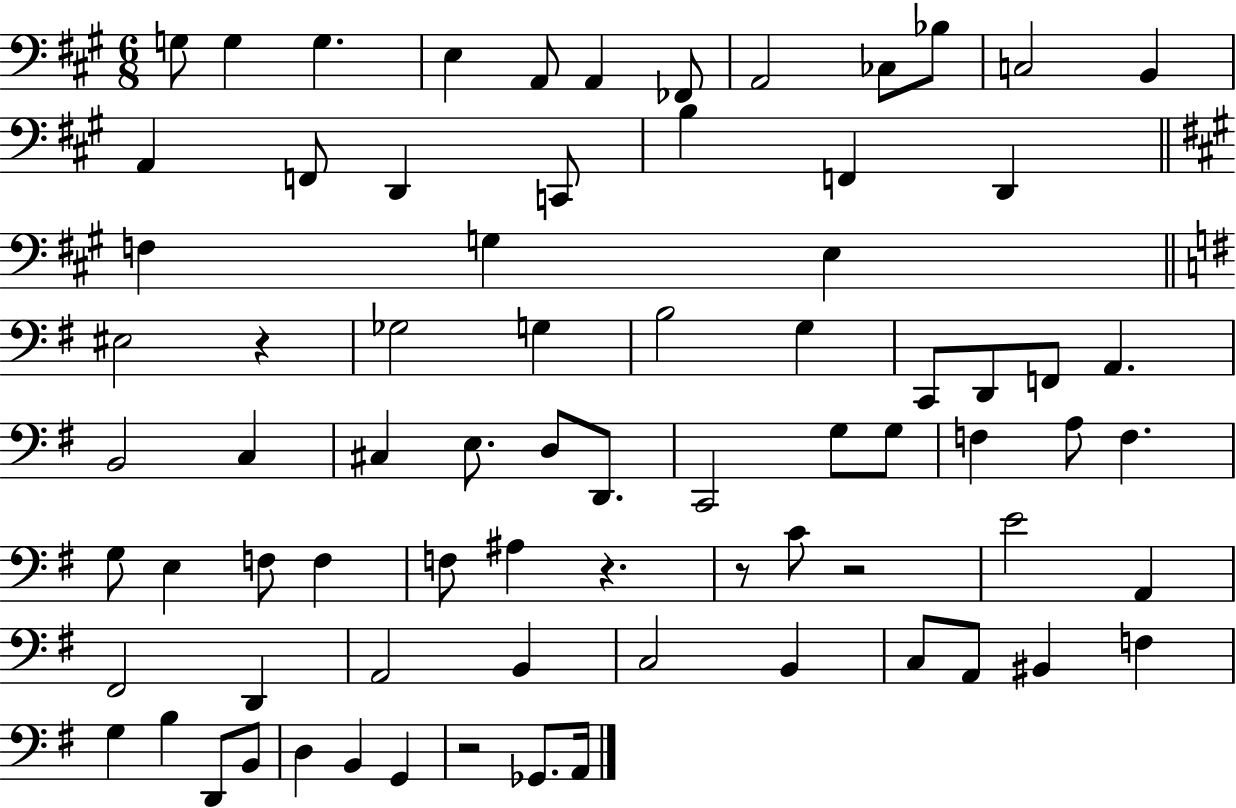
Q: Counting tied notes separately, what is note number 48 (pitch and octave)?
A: F3